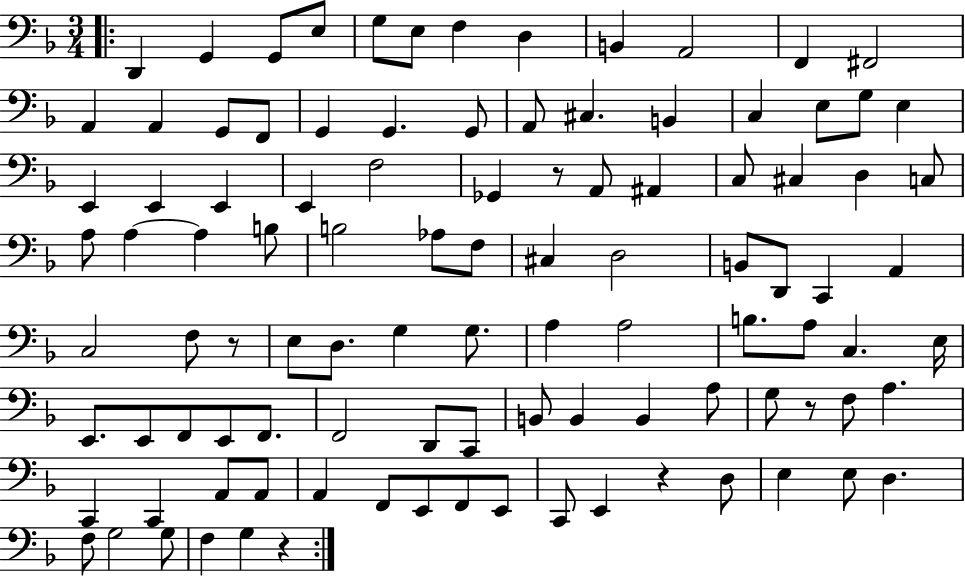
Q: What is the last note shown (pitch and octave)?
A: G3